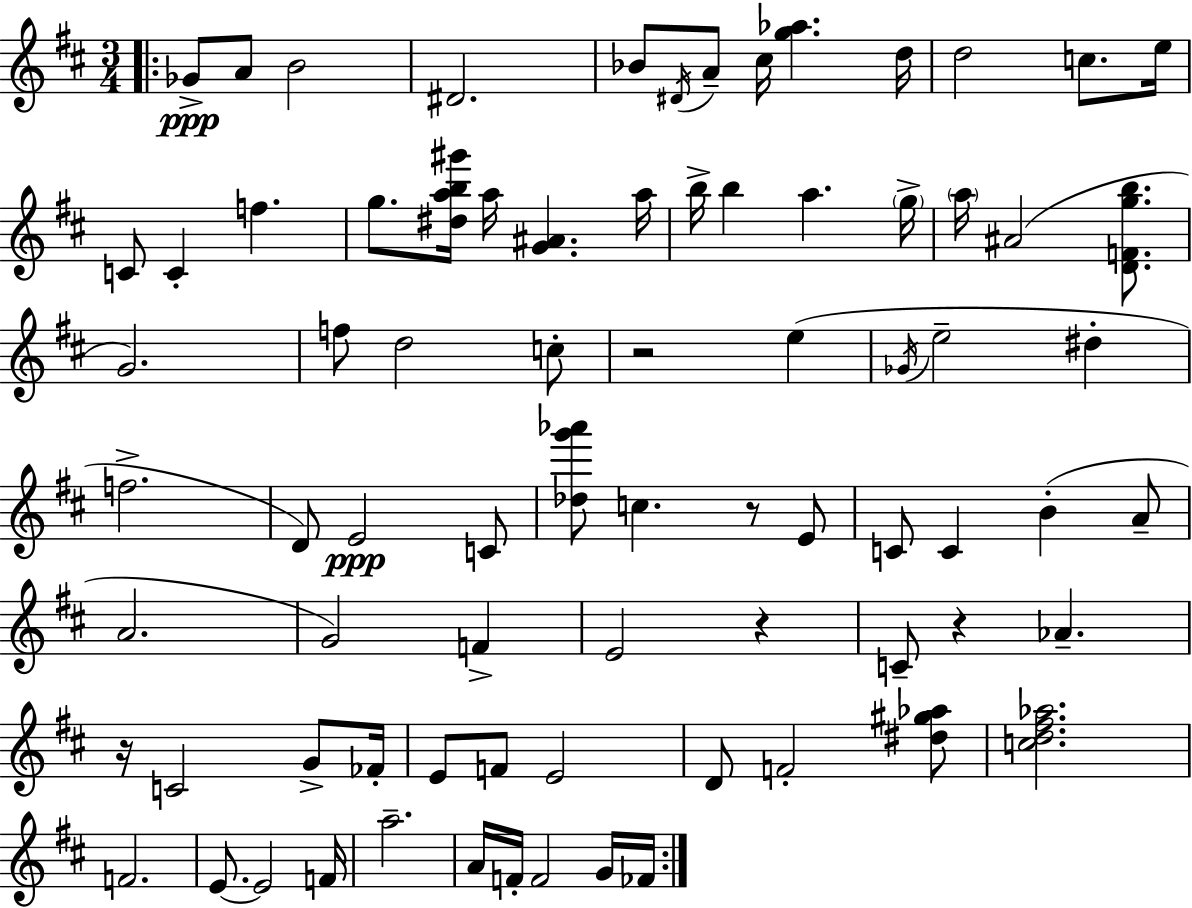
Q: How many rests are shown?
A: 5